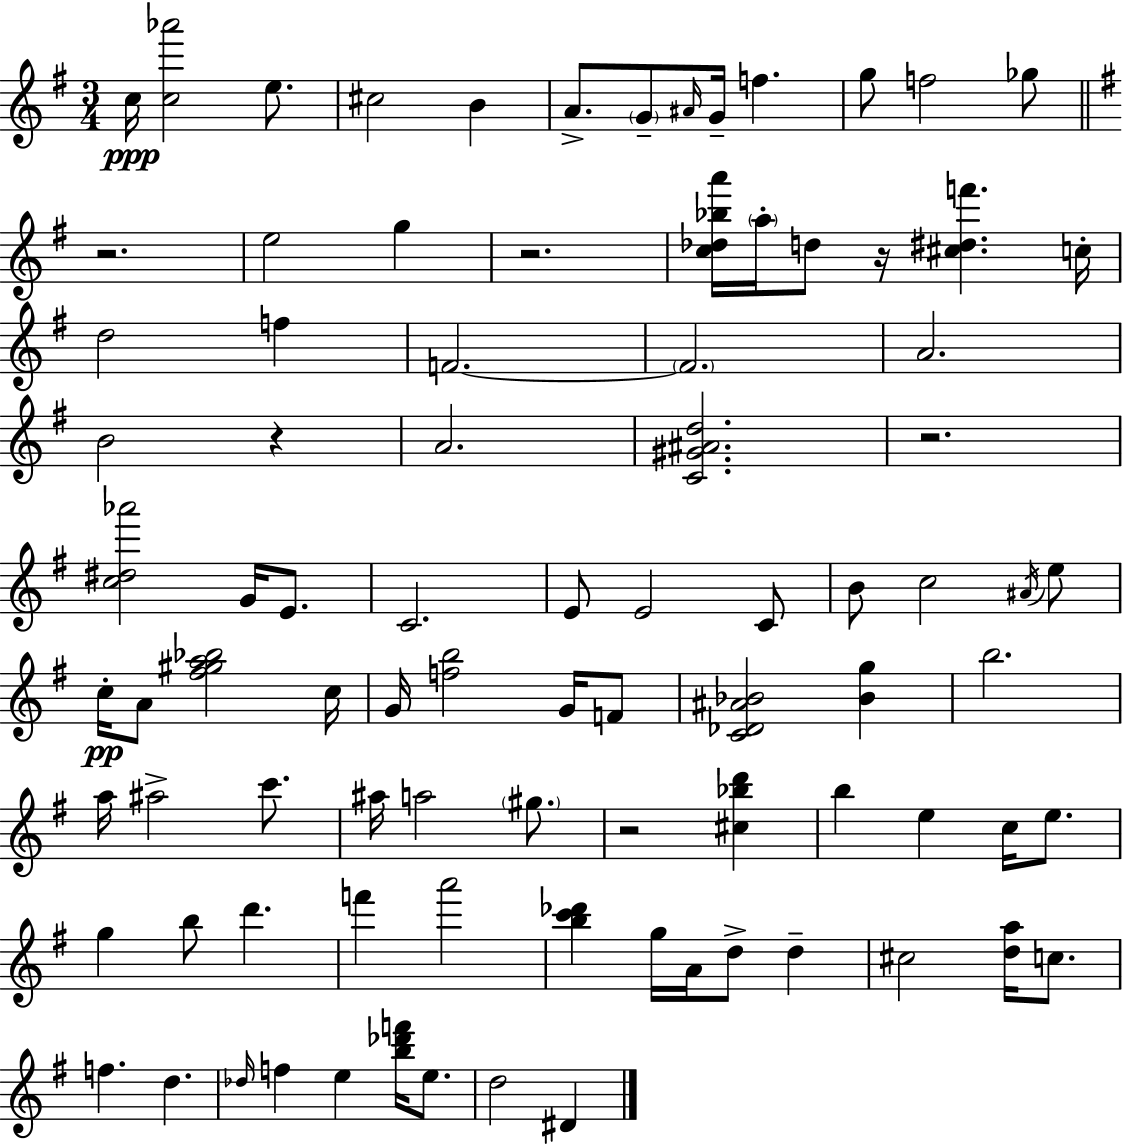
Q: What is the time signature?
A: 3/4